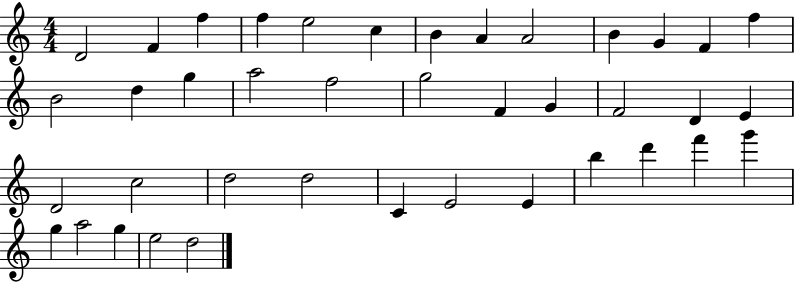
D4/h F4/q F5/q F5/q E5/h C5/q B4/q A4/q A4/h B4/q G4/q F4/q F5/q B4/h D5/q G5/q A5/h F5/h G5/h F4/q G4/q F4/h D4/q E4/q D4/h C5/h D5/h D5/h C4/q E4/h E4/q B5/q D6/q F6/q G6/q G5/q A5/h G5/q E5/h D5/h